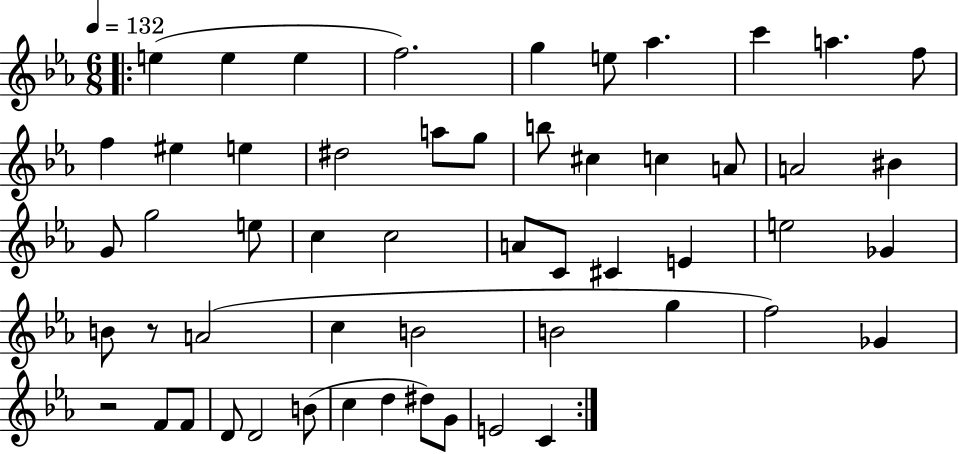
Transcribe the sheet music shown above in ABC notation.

X:1
T:
M:6/8
L:1/8
Q:1/4=132
K:Eb
|: (=e2 =e2 =e2 | f6) | g2 =e a3 | c'2 =a3 f |
f2 ^e2 =e2 | ^d4 =a g | =b ^c2 =c2 =A | =A4 ^B2 |
G g4 =e | c2 c4 | =A C ^C2 =E2 | =e4 _G2 |
=B z (=A4 | c2 =B4 | =B4 g2 | f4) _G2 |
z4 F F | D D4 (=B | c2 d2 ^d) G | =E4 C2 :|